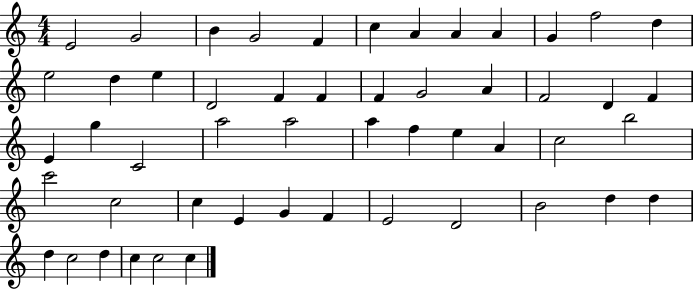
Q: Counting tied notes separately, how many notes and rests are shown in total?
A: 52